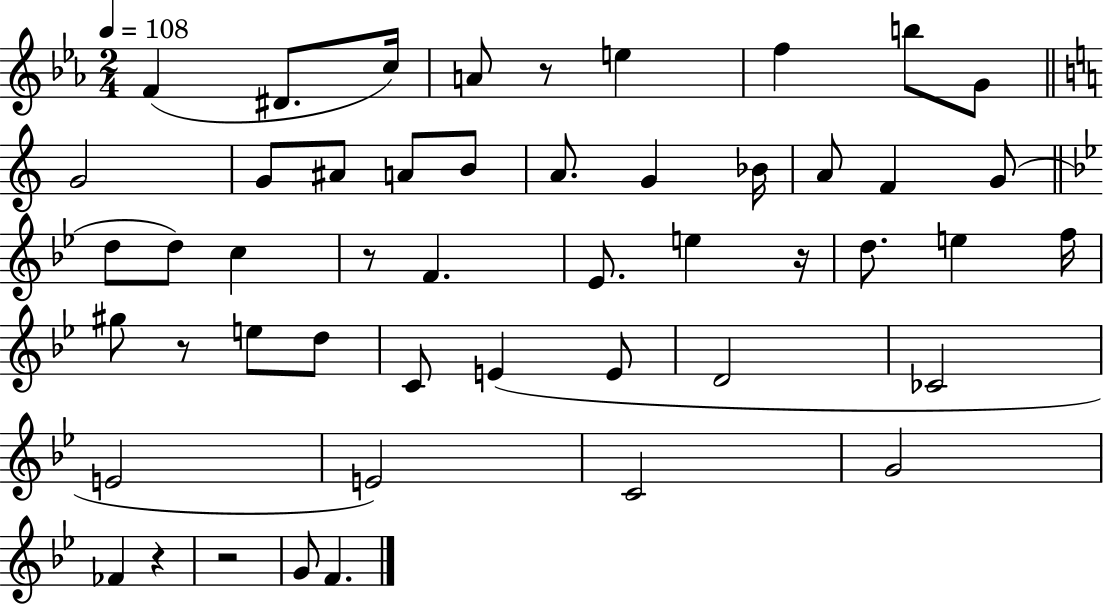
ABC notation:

X:1
T:
M:2/4
L:1/8
Q:1/4=108
K:Eb
(F2 ^D3/2 c/2) | =A z =e2 | f2 =b G ||
K:C
G4 | G ^A =A B | A3/2 G2 _B/2 | A F2 (G ||
K:Bb
d d) c2 | z F3 | E3/2 =e2 z/2 | d3/2 =e2 f/2 |
^g z =e d | C (=E2 =E | D4 | _C4 |
=E4 | =E4) | C4 | G4 |
_F2 z2 | z4 | G F3 |]